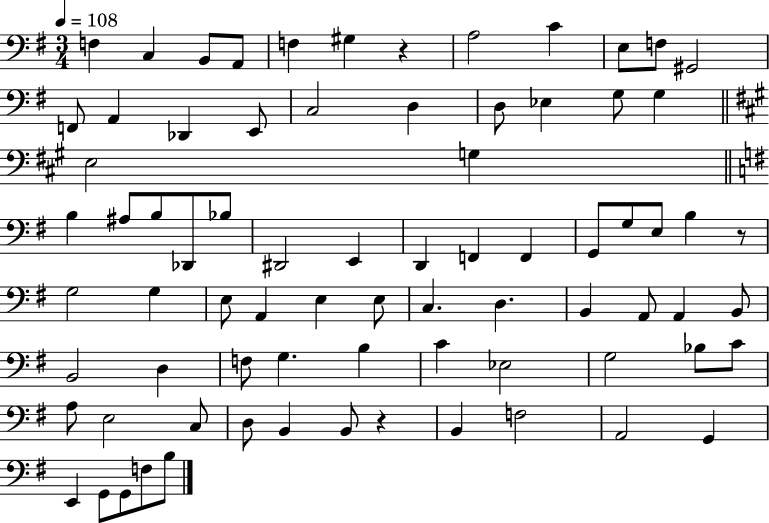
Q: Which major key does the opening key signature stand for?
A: G major